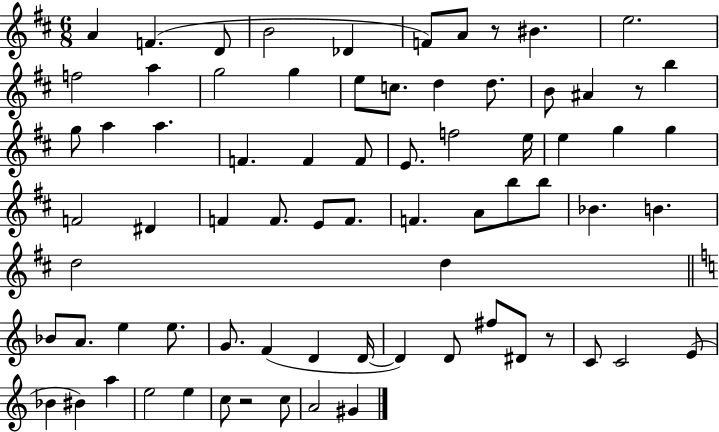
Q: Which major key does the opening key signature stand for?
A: D major